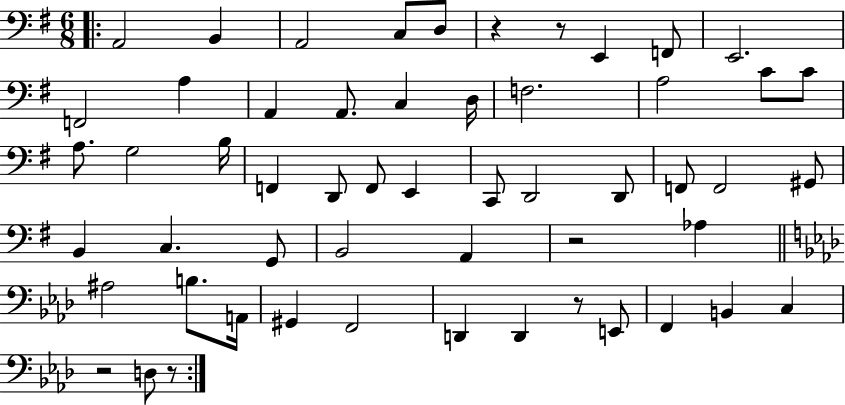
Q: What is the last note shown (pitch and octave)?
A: D3